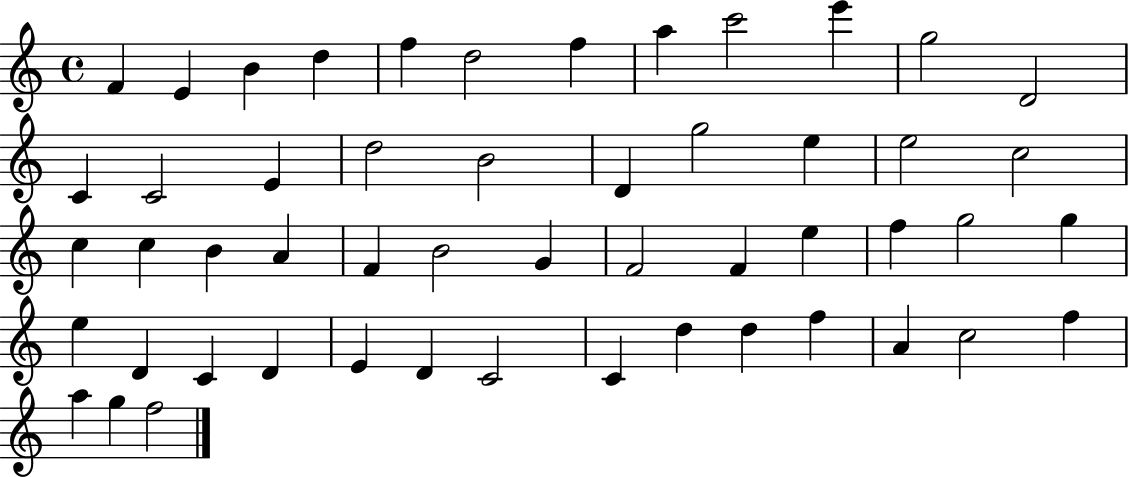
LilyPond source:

{
  \clef treble
  \time 4/4
  \defaultTimeSignature
  \key c \major
  f'4 e'4 b'4 d''4 | f''4 d''2 f''4 | a''4 c'''2 e'''4 | g''2 d'2 | \break c'4 c'2 e'4 | d''2 b'2 | d'4 g''2 e''4 | e''2 c''2 | \break c''4 c''4 b'4 a'4 | f'4 b'2 g'4 | f'2 f'4 e''4 | f''4 g''2 g''4 | \break e''4 d'4 c'4 d'4 | e'4 d'4 c'2 | c'4 d''4 d''4 f''4 | a'4 c''2 f''4 | \break a''4 g''4 f''2 | \bar "|."
}